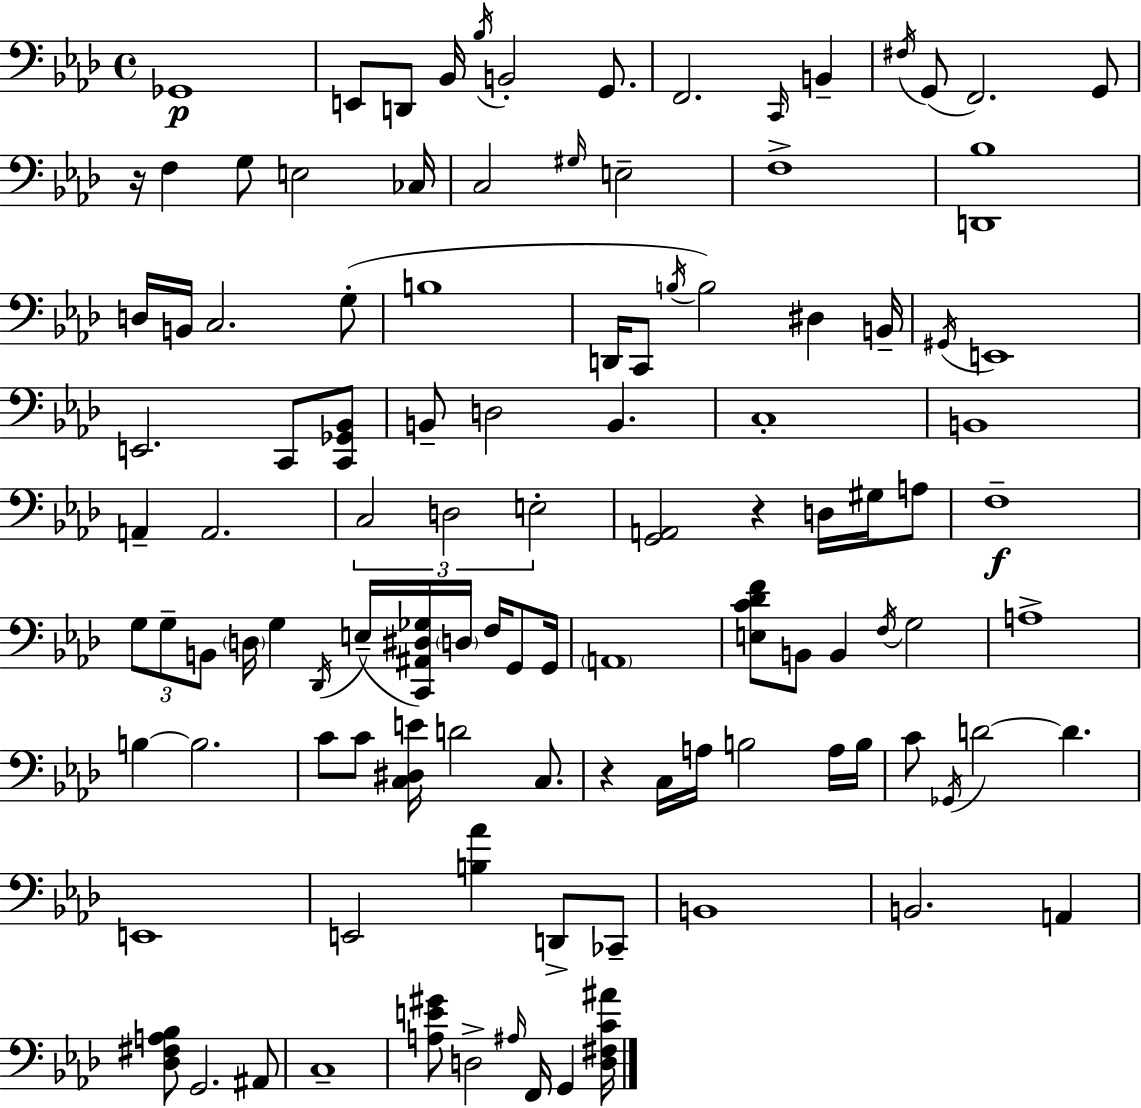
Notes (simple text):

Gb2/w E2/e D2/e Bb2/s {Bb3/s} B2/h G2/e. F2/h. {C2/s} B2/q {F#3/s} G2/e F2/h. G2/e R/s F3/q G3/e E3/h Cb3/s C3/h {G#3/s} E3/h F3/w [D2,Bb3]/w D3/s B2/s C3/h. G3/e B3/w D2/s C2/e {B3/s} B3/h D#3/q B2/s {G#2/s} E2/w E2/h. C2/e [C2,Gb2,Bb2]/e B2/e D3/h B2/q. C3/w B2/w A2/q A2/h. 3(C3/h D3/h E3/h) [G2,A2]/h R/q D3/s G#3/s A3/e F3/w 3(G3/e G3/e B2/e) D3/s G3/q {Db2/s} E3/s [C2,A#2,D#3,Gb3]/s D3/s F3/s G2/e G2/s A2/w [E3,C4,Db4,F4]/e B2/e B2/q {F3/s} G3/h A3/w B3/q B3/h. C4/e C4/e [C3,D#3,E4]/s D4/h C3/e. R/q C3/s A3/s B3/h A3/s B3/s C4/e {Gb2/s} D4/h D4/q. E2/w E2/h [B3,Ab4]/q D2/e Cb2/e B2/w B2/h. A2/q [Db3,F#3,A3,Bb3]/e G2/h. A#2/e C3/w [A3,E4,G#4]/e D3/h {A#3/s} F2/s G2/q [D3,F#3,C4,A#4]/s